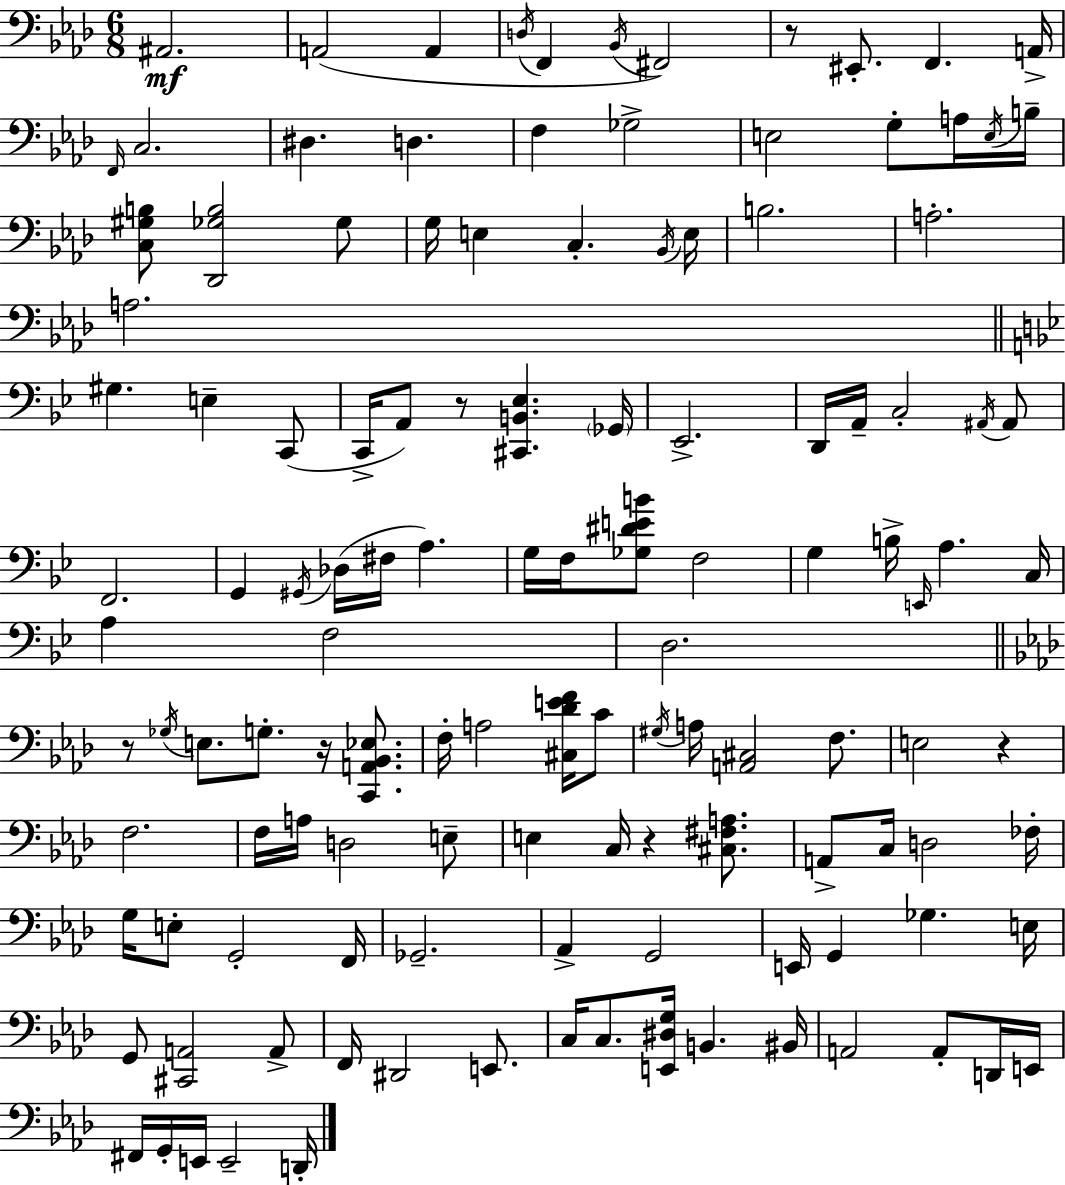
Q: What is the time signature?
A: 6/8